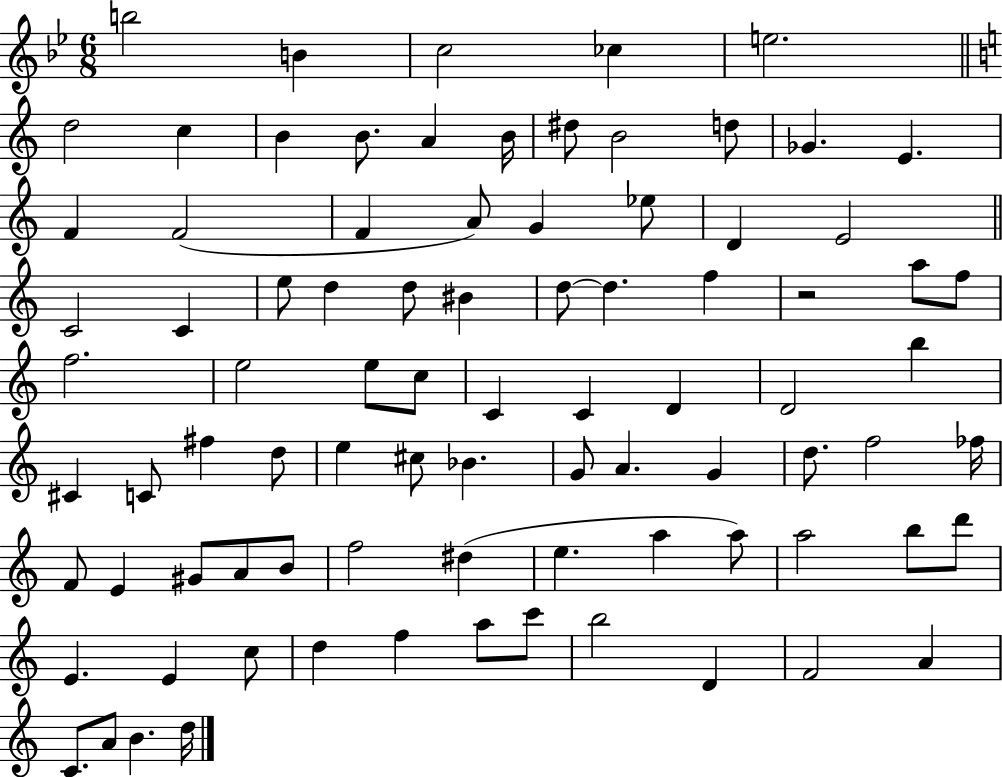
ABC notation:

X:1
T:
M:6/8
L:1/8
K:Bb
=b4 =B2 | c4 _c2 | =e6 ||
K:C
d4 c2 | B2 B3/2 A2 B/2 | ^d B4 =d | _G3 E3 |
F2 (F4 | F2 A) G2 _e | D2 E4 ||
K:Am
C4 C2 | e d2 d ^B2 | d- d3 f2 | z4 a f |
f6 | e4 e c | C2 C2 D2 | D4 b2 |
^C2 =C ^f2 d | e2 ^c _B3 | G A3 G2 | d3/2 f4 _f/2 |
F E2 ^G A B | f4 (^d2 | e3 a2 a) | a4 b d' |
E3 E2 c | d2 f2 a c' | b4 D2 | F4 A2 |
C3/2 A B3 d/2 |]